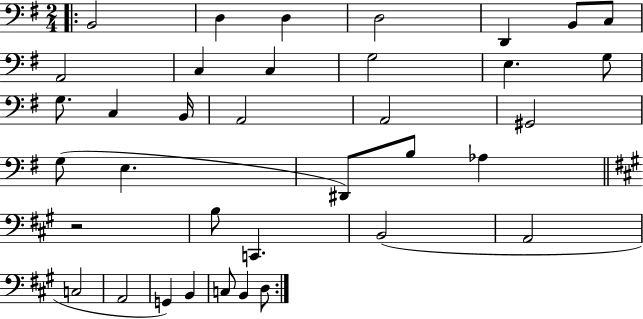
{
  \clef bass
  \numericTimeSignature
  \time 2/4
  \key g \major
  \repeat volta 2 { \bar ".|:" b,2 | d4 d4 | d2 | d,4 b,8 c8 | \break a,2 | c4 c4 | g2 | e4. g8 | \break g8. c4 b,16 | a,2 | a,2 | gis,2 | \break g8( e4. | dis,8) b8 aes4 | \bar "||" \break \key a \major r2 | b8 c,4. | b,2( | a,2 | \break c2 | a,2 | g,4) b,4 | c8 b,4 d8 | \break }
}